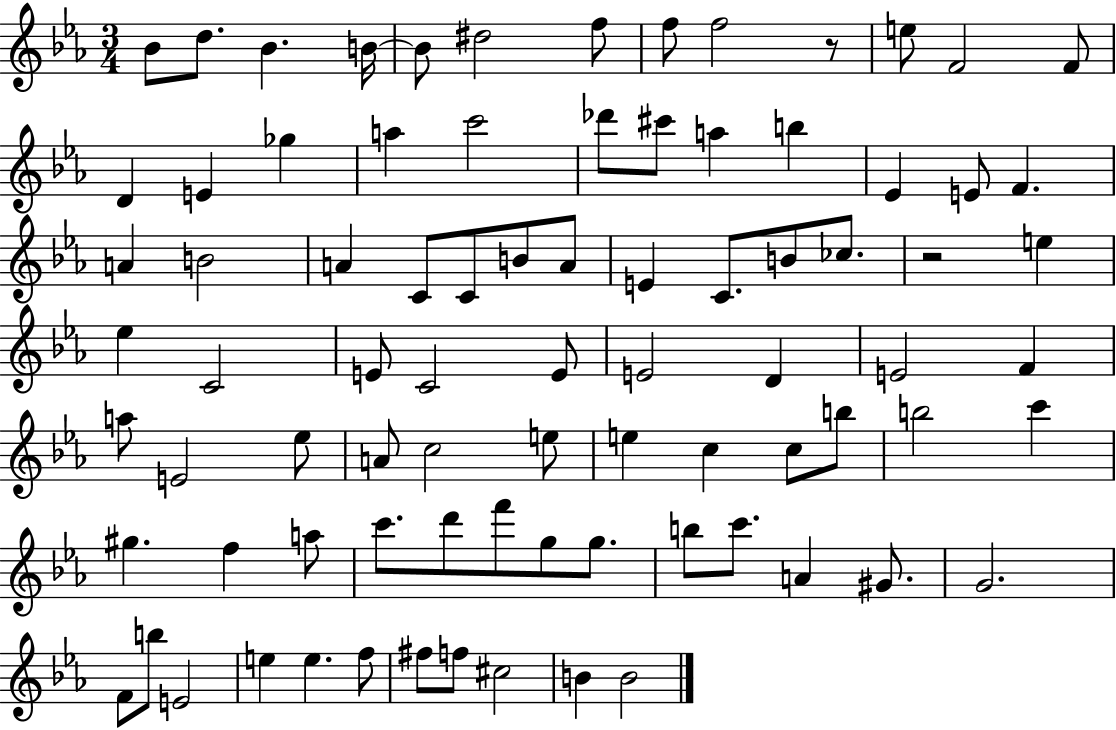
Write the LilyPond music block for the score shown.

{
  \clef treble
  \numericTimeSignature
  \time 3/4
  \key ees \major
  bes'8 d''8. bes'4. b'16~ | b'8 dis''2 f''8 | f''8 f''2 r8 | e''8 f'2 f'8 | \break d'4 e'4 ges''4 | a''4 c'''2 | des'''8 cis'''8 a''4 b''4 | ees'4 e'8 f'4. | \break a'4 b'2 | a'4 c'8 c'8 b'8 a'8 | e'4 c'8. b'8 ces''8. | r2 e''4 | \break ees''4 c'2 | e'8 c'2 e'8 | e'2 d'4 | e'2 f'4 | \break a''8 e'2 ees''8 | a'8 c''2 e''8 | e''4 c''4 c''8 b''8 | b''2 c'''4 | \break gis''4. f''4 a''8 | c'''8. d'''8 f'''8 g''8 g''8. | b''8 c'''8. a'4 gis'8. | g'2. | \break f'8 b''8 e'2 | e''4 e''4. f''8 | fis''8 f''8 cis''2 | b'4 b'2 | \break \bar "|."
}